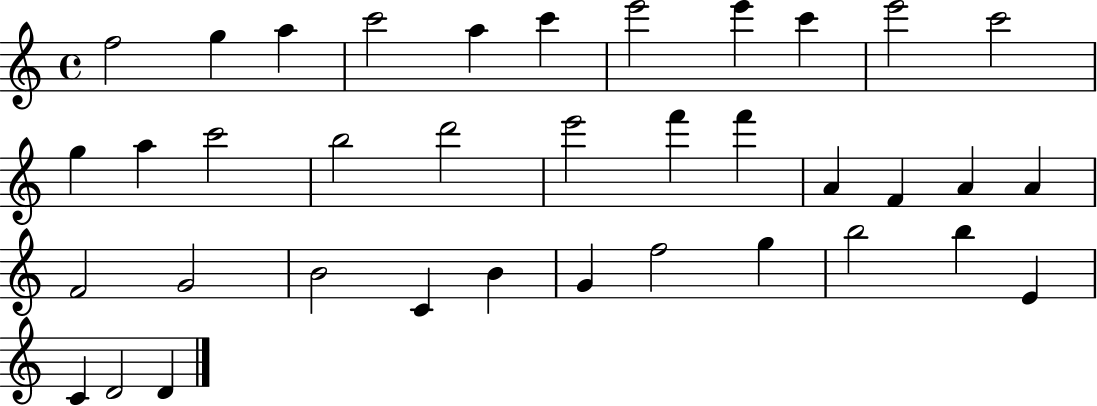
F5/h G5/q A5/q C6/h A5/q C6/q E6/h E6/q C6/q E6/h C6/h G5/q A5/q C6/h B5/h D6/h E6/h F6/q F6/q A4/q F4/q A4/q A4/q F4/h G4/h B4/h C4/q B4/q G4/q F5/h G5/q B5/h B5/q E4/q C4/q D4/h D4/q